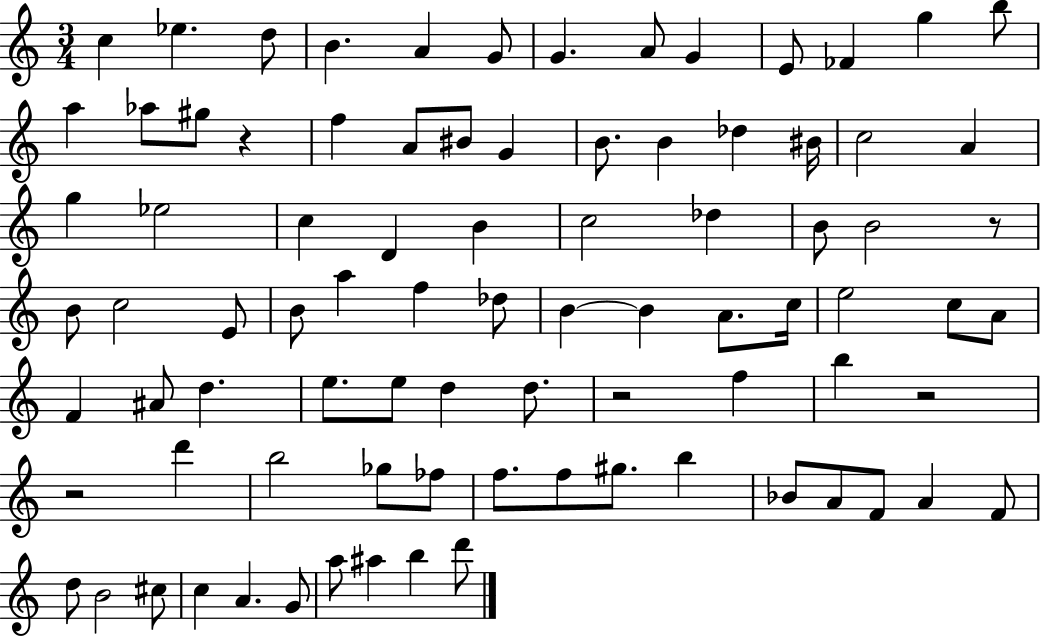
C5/q Eb5/q. D5/e B4/q. A4/q G4/e G4/q. A4/e G4/q E4/e Fb4/q G5/q B5/e A5/q Ab5/e G#5/e R/q F5/q A4/e B#4/e G4/q B4/e. B4/q Db5/q B#4/s C5/h A4/q G5/q Eb5/h C5/q D4/q B4/q C5/h Db5/q B4/e B4/h R/e B4/e C5/h E4/e B4/e A5/q F5/q Db5/e B4/q B4/q A4/e. C5/s E5/h C5/e A4/e F4/q A#4/e D5/q. E5/e. E5/e D5/q D5/e. R/h F5/q B5/q R/h R/h D6/q B5/h Gb5/e Fb5/e F5/e. F5/e G#5/e. B5/q Bb4/e A4/e F4/e A4/q F4/e D5/e B4/h C#5/e C5/q A4/q. G4/e A5/e A#5/q B5/q D6/e